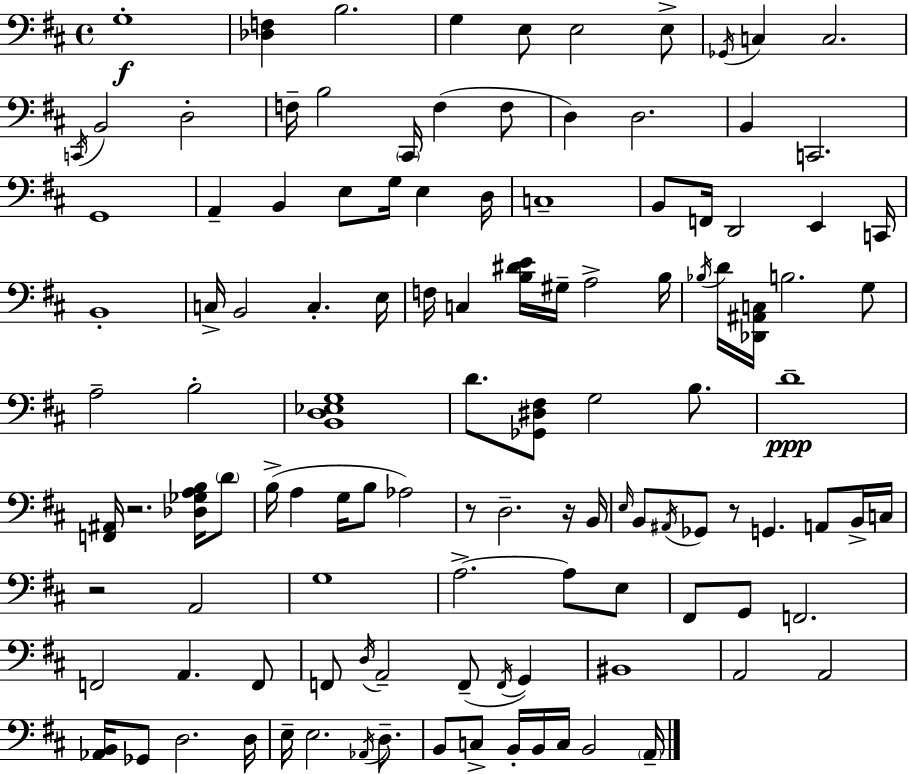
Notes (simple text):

G3/w [Db3,F3]/q B3/h. G3/q E3/e E3/h E3/e {Gb2/s} C3/q C3/h. {C2/s} B2/h D3/h F3/s B3/h C#2/s F3/q F3/e D3/q D3/h. B2/q C2/h. G2/w A2/q B2/q E3/e G3/s E3/q D3/s C3/w B2/e F2/s D2/h E2/q C2/s B2/w C3/s B2/h C3/q. E3/s F3/s C3/q [B3,D#4,E4]/s G#3/s A3/h B3/s {Bb3/s} D4/s [Db2,A#2,C3]/s B3/h. G3/e A3/h B3/h [B2,D3,Eb3,G3]/w D4/e. [Gb2,D#3,F#3]/e G3/h B3/e. D4/w [F2,A#2]/s R/h. [Db3,Gb3,A3,B3]/s D4/e B3/s A3/q G3/s B3/e Ab3/h R/e D3/h. R/s B2/s {E3/s} B2/e {A#2/s} Gb2/e R/e G2/q. A2/e B2/s C3/s R/h A2/h G3/w A3/h. A3/e E3/e F#2/e G2/e F2/h. F2/h A2/q. F2/e F2/e {D3/s} A2/h F2/e {F2/s} G2/q B#2/w A2/h A2/h [Ab2,B2]/s Gb2/e D3/h. D3/s E3/s E3/h. {Ab2/s} D3/e. B2/e C3/e B2/s B2/s C3/s B2/h A2/s